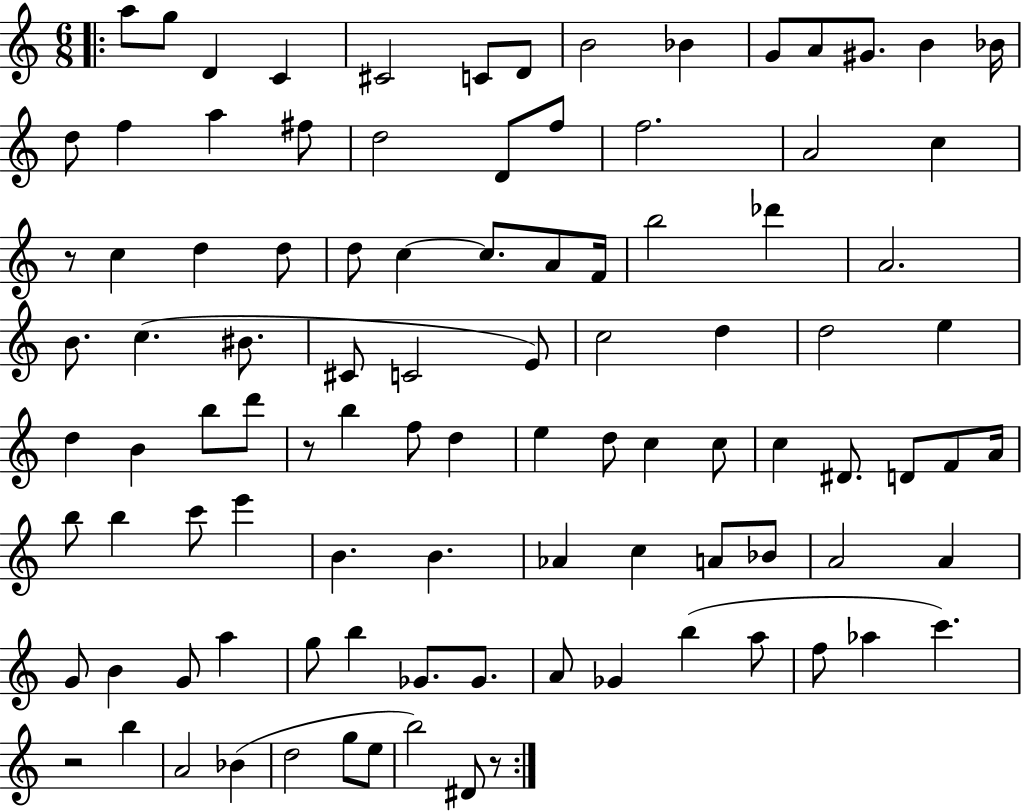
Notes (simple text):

A5/e G5/e D4/q C4/q C#4/h C4/e D4/e B4/h Bb4/q G4/e A4/e G#4/e. B4/q Bb4/s D5/e F5/q A5/q F#5/e D5/h D4/e F5/e F5/h. A4/h C5/q R/e C5/q D5/q D5/e D5/e C5/q C5/e. A4/e F4/s B5/h Db6/q A4/h. B4/e. C5/q. B#4/e. C#4/e C4/h E4/e C5/h D5/q D5/h E5/q D5/q B4/q B5/e D6/e R/e B5/q F5/e D5/q E5/q D5/e C5/q C5/e C5/q D#4/e. D4/e F4/e A4/s B5/e B5/q C6/e E6/q B4/q. B4/q. Ab4/q C5/q A4/e Bb4/e A4/h A4/q G4/e B4/q G4/e A5/q G5/e B5/q Gb4/e. Gb4/e. A4/e Gb4/q B5/q A5/e F5/e Ab5/q C6/q. R/h B5/q A4/h Bb4/q D5/h G5/e E5/e B5/h D#4/e R/e